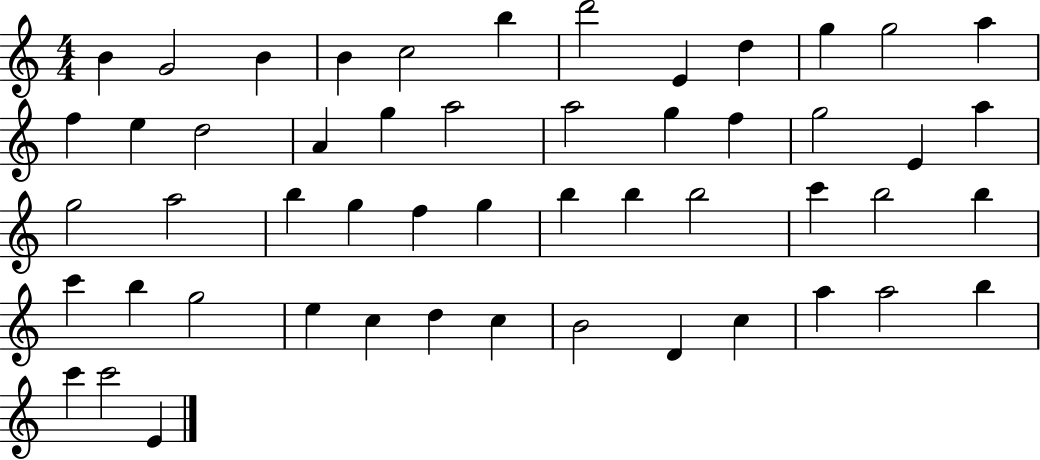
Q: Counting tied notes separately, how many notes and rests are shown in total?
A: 52